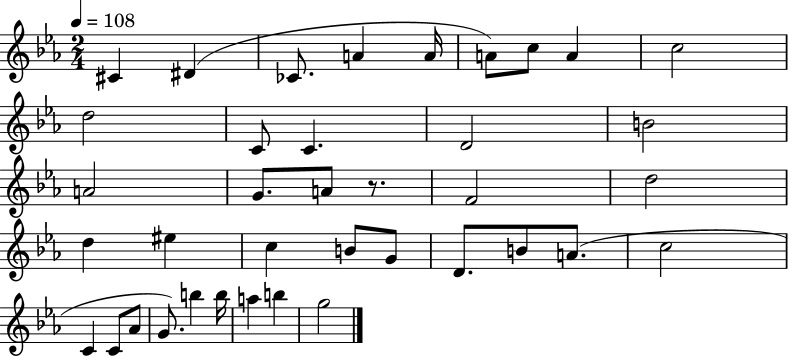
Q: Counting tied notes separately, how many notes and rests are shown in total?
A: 38